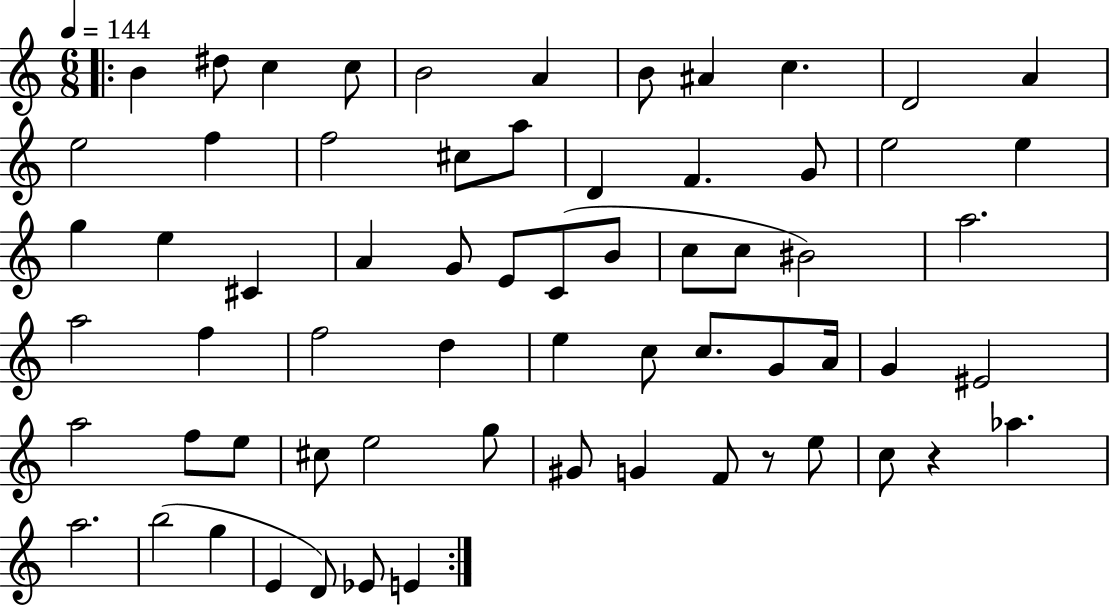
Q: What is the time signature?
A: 6/8